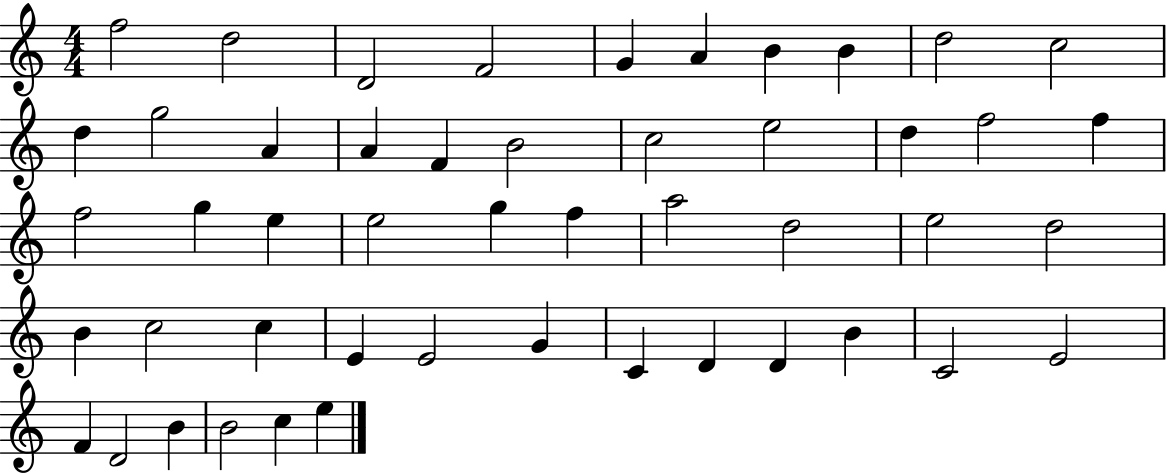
{
  \clef treble
  \numericTimeSignature
  \time 4/4
  \key c \major
  f''2 d''2 | d'2 f'2 | g'4 a'4 b'4 b'4 | d''2 c''2 | \break d''4 g''2 a'4 | a'4 f'4 b'2 | c''2 e''2 | d''4 f''2 f''4 | \break f''2 g''4 e''4 | e''2 g''4 f''4 | a''2 d''2 | e''2 d''2 | \break b'4 c''2 c''4 | e'4 e'2 g'4 | c'4 d'4 d'4 b'4 | c'2 e'2 | \break f'4 d'2 b'4 | b'2 c''4 e''4 | \bar "|."
}